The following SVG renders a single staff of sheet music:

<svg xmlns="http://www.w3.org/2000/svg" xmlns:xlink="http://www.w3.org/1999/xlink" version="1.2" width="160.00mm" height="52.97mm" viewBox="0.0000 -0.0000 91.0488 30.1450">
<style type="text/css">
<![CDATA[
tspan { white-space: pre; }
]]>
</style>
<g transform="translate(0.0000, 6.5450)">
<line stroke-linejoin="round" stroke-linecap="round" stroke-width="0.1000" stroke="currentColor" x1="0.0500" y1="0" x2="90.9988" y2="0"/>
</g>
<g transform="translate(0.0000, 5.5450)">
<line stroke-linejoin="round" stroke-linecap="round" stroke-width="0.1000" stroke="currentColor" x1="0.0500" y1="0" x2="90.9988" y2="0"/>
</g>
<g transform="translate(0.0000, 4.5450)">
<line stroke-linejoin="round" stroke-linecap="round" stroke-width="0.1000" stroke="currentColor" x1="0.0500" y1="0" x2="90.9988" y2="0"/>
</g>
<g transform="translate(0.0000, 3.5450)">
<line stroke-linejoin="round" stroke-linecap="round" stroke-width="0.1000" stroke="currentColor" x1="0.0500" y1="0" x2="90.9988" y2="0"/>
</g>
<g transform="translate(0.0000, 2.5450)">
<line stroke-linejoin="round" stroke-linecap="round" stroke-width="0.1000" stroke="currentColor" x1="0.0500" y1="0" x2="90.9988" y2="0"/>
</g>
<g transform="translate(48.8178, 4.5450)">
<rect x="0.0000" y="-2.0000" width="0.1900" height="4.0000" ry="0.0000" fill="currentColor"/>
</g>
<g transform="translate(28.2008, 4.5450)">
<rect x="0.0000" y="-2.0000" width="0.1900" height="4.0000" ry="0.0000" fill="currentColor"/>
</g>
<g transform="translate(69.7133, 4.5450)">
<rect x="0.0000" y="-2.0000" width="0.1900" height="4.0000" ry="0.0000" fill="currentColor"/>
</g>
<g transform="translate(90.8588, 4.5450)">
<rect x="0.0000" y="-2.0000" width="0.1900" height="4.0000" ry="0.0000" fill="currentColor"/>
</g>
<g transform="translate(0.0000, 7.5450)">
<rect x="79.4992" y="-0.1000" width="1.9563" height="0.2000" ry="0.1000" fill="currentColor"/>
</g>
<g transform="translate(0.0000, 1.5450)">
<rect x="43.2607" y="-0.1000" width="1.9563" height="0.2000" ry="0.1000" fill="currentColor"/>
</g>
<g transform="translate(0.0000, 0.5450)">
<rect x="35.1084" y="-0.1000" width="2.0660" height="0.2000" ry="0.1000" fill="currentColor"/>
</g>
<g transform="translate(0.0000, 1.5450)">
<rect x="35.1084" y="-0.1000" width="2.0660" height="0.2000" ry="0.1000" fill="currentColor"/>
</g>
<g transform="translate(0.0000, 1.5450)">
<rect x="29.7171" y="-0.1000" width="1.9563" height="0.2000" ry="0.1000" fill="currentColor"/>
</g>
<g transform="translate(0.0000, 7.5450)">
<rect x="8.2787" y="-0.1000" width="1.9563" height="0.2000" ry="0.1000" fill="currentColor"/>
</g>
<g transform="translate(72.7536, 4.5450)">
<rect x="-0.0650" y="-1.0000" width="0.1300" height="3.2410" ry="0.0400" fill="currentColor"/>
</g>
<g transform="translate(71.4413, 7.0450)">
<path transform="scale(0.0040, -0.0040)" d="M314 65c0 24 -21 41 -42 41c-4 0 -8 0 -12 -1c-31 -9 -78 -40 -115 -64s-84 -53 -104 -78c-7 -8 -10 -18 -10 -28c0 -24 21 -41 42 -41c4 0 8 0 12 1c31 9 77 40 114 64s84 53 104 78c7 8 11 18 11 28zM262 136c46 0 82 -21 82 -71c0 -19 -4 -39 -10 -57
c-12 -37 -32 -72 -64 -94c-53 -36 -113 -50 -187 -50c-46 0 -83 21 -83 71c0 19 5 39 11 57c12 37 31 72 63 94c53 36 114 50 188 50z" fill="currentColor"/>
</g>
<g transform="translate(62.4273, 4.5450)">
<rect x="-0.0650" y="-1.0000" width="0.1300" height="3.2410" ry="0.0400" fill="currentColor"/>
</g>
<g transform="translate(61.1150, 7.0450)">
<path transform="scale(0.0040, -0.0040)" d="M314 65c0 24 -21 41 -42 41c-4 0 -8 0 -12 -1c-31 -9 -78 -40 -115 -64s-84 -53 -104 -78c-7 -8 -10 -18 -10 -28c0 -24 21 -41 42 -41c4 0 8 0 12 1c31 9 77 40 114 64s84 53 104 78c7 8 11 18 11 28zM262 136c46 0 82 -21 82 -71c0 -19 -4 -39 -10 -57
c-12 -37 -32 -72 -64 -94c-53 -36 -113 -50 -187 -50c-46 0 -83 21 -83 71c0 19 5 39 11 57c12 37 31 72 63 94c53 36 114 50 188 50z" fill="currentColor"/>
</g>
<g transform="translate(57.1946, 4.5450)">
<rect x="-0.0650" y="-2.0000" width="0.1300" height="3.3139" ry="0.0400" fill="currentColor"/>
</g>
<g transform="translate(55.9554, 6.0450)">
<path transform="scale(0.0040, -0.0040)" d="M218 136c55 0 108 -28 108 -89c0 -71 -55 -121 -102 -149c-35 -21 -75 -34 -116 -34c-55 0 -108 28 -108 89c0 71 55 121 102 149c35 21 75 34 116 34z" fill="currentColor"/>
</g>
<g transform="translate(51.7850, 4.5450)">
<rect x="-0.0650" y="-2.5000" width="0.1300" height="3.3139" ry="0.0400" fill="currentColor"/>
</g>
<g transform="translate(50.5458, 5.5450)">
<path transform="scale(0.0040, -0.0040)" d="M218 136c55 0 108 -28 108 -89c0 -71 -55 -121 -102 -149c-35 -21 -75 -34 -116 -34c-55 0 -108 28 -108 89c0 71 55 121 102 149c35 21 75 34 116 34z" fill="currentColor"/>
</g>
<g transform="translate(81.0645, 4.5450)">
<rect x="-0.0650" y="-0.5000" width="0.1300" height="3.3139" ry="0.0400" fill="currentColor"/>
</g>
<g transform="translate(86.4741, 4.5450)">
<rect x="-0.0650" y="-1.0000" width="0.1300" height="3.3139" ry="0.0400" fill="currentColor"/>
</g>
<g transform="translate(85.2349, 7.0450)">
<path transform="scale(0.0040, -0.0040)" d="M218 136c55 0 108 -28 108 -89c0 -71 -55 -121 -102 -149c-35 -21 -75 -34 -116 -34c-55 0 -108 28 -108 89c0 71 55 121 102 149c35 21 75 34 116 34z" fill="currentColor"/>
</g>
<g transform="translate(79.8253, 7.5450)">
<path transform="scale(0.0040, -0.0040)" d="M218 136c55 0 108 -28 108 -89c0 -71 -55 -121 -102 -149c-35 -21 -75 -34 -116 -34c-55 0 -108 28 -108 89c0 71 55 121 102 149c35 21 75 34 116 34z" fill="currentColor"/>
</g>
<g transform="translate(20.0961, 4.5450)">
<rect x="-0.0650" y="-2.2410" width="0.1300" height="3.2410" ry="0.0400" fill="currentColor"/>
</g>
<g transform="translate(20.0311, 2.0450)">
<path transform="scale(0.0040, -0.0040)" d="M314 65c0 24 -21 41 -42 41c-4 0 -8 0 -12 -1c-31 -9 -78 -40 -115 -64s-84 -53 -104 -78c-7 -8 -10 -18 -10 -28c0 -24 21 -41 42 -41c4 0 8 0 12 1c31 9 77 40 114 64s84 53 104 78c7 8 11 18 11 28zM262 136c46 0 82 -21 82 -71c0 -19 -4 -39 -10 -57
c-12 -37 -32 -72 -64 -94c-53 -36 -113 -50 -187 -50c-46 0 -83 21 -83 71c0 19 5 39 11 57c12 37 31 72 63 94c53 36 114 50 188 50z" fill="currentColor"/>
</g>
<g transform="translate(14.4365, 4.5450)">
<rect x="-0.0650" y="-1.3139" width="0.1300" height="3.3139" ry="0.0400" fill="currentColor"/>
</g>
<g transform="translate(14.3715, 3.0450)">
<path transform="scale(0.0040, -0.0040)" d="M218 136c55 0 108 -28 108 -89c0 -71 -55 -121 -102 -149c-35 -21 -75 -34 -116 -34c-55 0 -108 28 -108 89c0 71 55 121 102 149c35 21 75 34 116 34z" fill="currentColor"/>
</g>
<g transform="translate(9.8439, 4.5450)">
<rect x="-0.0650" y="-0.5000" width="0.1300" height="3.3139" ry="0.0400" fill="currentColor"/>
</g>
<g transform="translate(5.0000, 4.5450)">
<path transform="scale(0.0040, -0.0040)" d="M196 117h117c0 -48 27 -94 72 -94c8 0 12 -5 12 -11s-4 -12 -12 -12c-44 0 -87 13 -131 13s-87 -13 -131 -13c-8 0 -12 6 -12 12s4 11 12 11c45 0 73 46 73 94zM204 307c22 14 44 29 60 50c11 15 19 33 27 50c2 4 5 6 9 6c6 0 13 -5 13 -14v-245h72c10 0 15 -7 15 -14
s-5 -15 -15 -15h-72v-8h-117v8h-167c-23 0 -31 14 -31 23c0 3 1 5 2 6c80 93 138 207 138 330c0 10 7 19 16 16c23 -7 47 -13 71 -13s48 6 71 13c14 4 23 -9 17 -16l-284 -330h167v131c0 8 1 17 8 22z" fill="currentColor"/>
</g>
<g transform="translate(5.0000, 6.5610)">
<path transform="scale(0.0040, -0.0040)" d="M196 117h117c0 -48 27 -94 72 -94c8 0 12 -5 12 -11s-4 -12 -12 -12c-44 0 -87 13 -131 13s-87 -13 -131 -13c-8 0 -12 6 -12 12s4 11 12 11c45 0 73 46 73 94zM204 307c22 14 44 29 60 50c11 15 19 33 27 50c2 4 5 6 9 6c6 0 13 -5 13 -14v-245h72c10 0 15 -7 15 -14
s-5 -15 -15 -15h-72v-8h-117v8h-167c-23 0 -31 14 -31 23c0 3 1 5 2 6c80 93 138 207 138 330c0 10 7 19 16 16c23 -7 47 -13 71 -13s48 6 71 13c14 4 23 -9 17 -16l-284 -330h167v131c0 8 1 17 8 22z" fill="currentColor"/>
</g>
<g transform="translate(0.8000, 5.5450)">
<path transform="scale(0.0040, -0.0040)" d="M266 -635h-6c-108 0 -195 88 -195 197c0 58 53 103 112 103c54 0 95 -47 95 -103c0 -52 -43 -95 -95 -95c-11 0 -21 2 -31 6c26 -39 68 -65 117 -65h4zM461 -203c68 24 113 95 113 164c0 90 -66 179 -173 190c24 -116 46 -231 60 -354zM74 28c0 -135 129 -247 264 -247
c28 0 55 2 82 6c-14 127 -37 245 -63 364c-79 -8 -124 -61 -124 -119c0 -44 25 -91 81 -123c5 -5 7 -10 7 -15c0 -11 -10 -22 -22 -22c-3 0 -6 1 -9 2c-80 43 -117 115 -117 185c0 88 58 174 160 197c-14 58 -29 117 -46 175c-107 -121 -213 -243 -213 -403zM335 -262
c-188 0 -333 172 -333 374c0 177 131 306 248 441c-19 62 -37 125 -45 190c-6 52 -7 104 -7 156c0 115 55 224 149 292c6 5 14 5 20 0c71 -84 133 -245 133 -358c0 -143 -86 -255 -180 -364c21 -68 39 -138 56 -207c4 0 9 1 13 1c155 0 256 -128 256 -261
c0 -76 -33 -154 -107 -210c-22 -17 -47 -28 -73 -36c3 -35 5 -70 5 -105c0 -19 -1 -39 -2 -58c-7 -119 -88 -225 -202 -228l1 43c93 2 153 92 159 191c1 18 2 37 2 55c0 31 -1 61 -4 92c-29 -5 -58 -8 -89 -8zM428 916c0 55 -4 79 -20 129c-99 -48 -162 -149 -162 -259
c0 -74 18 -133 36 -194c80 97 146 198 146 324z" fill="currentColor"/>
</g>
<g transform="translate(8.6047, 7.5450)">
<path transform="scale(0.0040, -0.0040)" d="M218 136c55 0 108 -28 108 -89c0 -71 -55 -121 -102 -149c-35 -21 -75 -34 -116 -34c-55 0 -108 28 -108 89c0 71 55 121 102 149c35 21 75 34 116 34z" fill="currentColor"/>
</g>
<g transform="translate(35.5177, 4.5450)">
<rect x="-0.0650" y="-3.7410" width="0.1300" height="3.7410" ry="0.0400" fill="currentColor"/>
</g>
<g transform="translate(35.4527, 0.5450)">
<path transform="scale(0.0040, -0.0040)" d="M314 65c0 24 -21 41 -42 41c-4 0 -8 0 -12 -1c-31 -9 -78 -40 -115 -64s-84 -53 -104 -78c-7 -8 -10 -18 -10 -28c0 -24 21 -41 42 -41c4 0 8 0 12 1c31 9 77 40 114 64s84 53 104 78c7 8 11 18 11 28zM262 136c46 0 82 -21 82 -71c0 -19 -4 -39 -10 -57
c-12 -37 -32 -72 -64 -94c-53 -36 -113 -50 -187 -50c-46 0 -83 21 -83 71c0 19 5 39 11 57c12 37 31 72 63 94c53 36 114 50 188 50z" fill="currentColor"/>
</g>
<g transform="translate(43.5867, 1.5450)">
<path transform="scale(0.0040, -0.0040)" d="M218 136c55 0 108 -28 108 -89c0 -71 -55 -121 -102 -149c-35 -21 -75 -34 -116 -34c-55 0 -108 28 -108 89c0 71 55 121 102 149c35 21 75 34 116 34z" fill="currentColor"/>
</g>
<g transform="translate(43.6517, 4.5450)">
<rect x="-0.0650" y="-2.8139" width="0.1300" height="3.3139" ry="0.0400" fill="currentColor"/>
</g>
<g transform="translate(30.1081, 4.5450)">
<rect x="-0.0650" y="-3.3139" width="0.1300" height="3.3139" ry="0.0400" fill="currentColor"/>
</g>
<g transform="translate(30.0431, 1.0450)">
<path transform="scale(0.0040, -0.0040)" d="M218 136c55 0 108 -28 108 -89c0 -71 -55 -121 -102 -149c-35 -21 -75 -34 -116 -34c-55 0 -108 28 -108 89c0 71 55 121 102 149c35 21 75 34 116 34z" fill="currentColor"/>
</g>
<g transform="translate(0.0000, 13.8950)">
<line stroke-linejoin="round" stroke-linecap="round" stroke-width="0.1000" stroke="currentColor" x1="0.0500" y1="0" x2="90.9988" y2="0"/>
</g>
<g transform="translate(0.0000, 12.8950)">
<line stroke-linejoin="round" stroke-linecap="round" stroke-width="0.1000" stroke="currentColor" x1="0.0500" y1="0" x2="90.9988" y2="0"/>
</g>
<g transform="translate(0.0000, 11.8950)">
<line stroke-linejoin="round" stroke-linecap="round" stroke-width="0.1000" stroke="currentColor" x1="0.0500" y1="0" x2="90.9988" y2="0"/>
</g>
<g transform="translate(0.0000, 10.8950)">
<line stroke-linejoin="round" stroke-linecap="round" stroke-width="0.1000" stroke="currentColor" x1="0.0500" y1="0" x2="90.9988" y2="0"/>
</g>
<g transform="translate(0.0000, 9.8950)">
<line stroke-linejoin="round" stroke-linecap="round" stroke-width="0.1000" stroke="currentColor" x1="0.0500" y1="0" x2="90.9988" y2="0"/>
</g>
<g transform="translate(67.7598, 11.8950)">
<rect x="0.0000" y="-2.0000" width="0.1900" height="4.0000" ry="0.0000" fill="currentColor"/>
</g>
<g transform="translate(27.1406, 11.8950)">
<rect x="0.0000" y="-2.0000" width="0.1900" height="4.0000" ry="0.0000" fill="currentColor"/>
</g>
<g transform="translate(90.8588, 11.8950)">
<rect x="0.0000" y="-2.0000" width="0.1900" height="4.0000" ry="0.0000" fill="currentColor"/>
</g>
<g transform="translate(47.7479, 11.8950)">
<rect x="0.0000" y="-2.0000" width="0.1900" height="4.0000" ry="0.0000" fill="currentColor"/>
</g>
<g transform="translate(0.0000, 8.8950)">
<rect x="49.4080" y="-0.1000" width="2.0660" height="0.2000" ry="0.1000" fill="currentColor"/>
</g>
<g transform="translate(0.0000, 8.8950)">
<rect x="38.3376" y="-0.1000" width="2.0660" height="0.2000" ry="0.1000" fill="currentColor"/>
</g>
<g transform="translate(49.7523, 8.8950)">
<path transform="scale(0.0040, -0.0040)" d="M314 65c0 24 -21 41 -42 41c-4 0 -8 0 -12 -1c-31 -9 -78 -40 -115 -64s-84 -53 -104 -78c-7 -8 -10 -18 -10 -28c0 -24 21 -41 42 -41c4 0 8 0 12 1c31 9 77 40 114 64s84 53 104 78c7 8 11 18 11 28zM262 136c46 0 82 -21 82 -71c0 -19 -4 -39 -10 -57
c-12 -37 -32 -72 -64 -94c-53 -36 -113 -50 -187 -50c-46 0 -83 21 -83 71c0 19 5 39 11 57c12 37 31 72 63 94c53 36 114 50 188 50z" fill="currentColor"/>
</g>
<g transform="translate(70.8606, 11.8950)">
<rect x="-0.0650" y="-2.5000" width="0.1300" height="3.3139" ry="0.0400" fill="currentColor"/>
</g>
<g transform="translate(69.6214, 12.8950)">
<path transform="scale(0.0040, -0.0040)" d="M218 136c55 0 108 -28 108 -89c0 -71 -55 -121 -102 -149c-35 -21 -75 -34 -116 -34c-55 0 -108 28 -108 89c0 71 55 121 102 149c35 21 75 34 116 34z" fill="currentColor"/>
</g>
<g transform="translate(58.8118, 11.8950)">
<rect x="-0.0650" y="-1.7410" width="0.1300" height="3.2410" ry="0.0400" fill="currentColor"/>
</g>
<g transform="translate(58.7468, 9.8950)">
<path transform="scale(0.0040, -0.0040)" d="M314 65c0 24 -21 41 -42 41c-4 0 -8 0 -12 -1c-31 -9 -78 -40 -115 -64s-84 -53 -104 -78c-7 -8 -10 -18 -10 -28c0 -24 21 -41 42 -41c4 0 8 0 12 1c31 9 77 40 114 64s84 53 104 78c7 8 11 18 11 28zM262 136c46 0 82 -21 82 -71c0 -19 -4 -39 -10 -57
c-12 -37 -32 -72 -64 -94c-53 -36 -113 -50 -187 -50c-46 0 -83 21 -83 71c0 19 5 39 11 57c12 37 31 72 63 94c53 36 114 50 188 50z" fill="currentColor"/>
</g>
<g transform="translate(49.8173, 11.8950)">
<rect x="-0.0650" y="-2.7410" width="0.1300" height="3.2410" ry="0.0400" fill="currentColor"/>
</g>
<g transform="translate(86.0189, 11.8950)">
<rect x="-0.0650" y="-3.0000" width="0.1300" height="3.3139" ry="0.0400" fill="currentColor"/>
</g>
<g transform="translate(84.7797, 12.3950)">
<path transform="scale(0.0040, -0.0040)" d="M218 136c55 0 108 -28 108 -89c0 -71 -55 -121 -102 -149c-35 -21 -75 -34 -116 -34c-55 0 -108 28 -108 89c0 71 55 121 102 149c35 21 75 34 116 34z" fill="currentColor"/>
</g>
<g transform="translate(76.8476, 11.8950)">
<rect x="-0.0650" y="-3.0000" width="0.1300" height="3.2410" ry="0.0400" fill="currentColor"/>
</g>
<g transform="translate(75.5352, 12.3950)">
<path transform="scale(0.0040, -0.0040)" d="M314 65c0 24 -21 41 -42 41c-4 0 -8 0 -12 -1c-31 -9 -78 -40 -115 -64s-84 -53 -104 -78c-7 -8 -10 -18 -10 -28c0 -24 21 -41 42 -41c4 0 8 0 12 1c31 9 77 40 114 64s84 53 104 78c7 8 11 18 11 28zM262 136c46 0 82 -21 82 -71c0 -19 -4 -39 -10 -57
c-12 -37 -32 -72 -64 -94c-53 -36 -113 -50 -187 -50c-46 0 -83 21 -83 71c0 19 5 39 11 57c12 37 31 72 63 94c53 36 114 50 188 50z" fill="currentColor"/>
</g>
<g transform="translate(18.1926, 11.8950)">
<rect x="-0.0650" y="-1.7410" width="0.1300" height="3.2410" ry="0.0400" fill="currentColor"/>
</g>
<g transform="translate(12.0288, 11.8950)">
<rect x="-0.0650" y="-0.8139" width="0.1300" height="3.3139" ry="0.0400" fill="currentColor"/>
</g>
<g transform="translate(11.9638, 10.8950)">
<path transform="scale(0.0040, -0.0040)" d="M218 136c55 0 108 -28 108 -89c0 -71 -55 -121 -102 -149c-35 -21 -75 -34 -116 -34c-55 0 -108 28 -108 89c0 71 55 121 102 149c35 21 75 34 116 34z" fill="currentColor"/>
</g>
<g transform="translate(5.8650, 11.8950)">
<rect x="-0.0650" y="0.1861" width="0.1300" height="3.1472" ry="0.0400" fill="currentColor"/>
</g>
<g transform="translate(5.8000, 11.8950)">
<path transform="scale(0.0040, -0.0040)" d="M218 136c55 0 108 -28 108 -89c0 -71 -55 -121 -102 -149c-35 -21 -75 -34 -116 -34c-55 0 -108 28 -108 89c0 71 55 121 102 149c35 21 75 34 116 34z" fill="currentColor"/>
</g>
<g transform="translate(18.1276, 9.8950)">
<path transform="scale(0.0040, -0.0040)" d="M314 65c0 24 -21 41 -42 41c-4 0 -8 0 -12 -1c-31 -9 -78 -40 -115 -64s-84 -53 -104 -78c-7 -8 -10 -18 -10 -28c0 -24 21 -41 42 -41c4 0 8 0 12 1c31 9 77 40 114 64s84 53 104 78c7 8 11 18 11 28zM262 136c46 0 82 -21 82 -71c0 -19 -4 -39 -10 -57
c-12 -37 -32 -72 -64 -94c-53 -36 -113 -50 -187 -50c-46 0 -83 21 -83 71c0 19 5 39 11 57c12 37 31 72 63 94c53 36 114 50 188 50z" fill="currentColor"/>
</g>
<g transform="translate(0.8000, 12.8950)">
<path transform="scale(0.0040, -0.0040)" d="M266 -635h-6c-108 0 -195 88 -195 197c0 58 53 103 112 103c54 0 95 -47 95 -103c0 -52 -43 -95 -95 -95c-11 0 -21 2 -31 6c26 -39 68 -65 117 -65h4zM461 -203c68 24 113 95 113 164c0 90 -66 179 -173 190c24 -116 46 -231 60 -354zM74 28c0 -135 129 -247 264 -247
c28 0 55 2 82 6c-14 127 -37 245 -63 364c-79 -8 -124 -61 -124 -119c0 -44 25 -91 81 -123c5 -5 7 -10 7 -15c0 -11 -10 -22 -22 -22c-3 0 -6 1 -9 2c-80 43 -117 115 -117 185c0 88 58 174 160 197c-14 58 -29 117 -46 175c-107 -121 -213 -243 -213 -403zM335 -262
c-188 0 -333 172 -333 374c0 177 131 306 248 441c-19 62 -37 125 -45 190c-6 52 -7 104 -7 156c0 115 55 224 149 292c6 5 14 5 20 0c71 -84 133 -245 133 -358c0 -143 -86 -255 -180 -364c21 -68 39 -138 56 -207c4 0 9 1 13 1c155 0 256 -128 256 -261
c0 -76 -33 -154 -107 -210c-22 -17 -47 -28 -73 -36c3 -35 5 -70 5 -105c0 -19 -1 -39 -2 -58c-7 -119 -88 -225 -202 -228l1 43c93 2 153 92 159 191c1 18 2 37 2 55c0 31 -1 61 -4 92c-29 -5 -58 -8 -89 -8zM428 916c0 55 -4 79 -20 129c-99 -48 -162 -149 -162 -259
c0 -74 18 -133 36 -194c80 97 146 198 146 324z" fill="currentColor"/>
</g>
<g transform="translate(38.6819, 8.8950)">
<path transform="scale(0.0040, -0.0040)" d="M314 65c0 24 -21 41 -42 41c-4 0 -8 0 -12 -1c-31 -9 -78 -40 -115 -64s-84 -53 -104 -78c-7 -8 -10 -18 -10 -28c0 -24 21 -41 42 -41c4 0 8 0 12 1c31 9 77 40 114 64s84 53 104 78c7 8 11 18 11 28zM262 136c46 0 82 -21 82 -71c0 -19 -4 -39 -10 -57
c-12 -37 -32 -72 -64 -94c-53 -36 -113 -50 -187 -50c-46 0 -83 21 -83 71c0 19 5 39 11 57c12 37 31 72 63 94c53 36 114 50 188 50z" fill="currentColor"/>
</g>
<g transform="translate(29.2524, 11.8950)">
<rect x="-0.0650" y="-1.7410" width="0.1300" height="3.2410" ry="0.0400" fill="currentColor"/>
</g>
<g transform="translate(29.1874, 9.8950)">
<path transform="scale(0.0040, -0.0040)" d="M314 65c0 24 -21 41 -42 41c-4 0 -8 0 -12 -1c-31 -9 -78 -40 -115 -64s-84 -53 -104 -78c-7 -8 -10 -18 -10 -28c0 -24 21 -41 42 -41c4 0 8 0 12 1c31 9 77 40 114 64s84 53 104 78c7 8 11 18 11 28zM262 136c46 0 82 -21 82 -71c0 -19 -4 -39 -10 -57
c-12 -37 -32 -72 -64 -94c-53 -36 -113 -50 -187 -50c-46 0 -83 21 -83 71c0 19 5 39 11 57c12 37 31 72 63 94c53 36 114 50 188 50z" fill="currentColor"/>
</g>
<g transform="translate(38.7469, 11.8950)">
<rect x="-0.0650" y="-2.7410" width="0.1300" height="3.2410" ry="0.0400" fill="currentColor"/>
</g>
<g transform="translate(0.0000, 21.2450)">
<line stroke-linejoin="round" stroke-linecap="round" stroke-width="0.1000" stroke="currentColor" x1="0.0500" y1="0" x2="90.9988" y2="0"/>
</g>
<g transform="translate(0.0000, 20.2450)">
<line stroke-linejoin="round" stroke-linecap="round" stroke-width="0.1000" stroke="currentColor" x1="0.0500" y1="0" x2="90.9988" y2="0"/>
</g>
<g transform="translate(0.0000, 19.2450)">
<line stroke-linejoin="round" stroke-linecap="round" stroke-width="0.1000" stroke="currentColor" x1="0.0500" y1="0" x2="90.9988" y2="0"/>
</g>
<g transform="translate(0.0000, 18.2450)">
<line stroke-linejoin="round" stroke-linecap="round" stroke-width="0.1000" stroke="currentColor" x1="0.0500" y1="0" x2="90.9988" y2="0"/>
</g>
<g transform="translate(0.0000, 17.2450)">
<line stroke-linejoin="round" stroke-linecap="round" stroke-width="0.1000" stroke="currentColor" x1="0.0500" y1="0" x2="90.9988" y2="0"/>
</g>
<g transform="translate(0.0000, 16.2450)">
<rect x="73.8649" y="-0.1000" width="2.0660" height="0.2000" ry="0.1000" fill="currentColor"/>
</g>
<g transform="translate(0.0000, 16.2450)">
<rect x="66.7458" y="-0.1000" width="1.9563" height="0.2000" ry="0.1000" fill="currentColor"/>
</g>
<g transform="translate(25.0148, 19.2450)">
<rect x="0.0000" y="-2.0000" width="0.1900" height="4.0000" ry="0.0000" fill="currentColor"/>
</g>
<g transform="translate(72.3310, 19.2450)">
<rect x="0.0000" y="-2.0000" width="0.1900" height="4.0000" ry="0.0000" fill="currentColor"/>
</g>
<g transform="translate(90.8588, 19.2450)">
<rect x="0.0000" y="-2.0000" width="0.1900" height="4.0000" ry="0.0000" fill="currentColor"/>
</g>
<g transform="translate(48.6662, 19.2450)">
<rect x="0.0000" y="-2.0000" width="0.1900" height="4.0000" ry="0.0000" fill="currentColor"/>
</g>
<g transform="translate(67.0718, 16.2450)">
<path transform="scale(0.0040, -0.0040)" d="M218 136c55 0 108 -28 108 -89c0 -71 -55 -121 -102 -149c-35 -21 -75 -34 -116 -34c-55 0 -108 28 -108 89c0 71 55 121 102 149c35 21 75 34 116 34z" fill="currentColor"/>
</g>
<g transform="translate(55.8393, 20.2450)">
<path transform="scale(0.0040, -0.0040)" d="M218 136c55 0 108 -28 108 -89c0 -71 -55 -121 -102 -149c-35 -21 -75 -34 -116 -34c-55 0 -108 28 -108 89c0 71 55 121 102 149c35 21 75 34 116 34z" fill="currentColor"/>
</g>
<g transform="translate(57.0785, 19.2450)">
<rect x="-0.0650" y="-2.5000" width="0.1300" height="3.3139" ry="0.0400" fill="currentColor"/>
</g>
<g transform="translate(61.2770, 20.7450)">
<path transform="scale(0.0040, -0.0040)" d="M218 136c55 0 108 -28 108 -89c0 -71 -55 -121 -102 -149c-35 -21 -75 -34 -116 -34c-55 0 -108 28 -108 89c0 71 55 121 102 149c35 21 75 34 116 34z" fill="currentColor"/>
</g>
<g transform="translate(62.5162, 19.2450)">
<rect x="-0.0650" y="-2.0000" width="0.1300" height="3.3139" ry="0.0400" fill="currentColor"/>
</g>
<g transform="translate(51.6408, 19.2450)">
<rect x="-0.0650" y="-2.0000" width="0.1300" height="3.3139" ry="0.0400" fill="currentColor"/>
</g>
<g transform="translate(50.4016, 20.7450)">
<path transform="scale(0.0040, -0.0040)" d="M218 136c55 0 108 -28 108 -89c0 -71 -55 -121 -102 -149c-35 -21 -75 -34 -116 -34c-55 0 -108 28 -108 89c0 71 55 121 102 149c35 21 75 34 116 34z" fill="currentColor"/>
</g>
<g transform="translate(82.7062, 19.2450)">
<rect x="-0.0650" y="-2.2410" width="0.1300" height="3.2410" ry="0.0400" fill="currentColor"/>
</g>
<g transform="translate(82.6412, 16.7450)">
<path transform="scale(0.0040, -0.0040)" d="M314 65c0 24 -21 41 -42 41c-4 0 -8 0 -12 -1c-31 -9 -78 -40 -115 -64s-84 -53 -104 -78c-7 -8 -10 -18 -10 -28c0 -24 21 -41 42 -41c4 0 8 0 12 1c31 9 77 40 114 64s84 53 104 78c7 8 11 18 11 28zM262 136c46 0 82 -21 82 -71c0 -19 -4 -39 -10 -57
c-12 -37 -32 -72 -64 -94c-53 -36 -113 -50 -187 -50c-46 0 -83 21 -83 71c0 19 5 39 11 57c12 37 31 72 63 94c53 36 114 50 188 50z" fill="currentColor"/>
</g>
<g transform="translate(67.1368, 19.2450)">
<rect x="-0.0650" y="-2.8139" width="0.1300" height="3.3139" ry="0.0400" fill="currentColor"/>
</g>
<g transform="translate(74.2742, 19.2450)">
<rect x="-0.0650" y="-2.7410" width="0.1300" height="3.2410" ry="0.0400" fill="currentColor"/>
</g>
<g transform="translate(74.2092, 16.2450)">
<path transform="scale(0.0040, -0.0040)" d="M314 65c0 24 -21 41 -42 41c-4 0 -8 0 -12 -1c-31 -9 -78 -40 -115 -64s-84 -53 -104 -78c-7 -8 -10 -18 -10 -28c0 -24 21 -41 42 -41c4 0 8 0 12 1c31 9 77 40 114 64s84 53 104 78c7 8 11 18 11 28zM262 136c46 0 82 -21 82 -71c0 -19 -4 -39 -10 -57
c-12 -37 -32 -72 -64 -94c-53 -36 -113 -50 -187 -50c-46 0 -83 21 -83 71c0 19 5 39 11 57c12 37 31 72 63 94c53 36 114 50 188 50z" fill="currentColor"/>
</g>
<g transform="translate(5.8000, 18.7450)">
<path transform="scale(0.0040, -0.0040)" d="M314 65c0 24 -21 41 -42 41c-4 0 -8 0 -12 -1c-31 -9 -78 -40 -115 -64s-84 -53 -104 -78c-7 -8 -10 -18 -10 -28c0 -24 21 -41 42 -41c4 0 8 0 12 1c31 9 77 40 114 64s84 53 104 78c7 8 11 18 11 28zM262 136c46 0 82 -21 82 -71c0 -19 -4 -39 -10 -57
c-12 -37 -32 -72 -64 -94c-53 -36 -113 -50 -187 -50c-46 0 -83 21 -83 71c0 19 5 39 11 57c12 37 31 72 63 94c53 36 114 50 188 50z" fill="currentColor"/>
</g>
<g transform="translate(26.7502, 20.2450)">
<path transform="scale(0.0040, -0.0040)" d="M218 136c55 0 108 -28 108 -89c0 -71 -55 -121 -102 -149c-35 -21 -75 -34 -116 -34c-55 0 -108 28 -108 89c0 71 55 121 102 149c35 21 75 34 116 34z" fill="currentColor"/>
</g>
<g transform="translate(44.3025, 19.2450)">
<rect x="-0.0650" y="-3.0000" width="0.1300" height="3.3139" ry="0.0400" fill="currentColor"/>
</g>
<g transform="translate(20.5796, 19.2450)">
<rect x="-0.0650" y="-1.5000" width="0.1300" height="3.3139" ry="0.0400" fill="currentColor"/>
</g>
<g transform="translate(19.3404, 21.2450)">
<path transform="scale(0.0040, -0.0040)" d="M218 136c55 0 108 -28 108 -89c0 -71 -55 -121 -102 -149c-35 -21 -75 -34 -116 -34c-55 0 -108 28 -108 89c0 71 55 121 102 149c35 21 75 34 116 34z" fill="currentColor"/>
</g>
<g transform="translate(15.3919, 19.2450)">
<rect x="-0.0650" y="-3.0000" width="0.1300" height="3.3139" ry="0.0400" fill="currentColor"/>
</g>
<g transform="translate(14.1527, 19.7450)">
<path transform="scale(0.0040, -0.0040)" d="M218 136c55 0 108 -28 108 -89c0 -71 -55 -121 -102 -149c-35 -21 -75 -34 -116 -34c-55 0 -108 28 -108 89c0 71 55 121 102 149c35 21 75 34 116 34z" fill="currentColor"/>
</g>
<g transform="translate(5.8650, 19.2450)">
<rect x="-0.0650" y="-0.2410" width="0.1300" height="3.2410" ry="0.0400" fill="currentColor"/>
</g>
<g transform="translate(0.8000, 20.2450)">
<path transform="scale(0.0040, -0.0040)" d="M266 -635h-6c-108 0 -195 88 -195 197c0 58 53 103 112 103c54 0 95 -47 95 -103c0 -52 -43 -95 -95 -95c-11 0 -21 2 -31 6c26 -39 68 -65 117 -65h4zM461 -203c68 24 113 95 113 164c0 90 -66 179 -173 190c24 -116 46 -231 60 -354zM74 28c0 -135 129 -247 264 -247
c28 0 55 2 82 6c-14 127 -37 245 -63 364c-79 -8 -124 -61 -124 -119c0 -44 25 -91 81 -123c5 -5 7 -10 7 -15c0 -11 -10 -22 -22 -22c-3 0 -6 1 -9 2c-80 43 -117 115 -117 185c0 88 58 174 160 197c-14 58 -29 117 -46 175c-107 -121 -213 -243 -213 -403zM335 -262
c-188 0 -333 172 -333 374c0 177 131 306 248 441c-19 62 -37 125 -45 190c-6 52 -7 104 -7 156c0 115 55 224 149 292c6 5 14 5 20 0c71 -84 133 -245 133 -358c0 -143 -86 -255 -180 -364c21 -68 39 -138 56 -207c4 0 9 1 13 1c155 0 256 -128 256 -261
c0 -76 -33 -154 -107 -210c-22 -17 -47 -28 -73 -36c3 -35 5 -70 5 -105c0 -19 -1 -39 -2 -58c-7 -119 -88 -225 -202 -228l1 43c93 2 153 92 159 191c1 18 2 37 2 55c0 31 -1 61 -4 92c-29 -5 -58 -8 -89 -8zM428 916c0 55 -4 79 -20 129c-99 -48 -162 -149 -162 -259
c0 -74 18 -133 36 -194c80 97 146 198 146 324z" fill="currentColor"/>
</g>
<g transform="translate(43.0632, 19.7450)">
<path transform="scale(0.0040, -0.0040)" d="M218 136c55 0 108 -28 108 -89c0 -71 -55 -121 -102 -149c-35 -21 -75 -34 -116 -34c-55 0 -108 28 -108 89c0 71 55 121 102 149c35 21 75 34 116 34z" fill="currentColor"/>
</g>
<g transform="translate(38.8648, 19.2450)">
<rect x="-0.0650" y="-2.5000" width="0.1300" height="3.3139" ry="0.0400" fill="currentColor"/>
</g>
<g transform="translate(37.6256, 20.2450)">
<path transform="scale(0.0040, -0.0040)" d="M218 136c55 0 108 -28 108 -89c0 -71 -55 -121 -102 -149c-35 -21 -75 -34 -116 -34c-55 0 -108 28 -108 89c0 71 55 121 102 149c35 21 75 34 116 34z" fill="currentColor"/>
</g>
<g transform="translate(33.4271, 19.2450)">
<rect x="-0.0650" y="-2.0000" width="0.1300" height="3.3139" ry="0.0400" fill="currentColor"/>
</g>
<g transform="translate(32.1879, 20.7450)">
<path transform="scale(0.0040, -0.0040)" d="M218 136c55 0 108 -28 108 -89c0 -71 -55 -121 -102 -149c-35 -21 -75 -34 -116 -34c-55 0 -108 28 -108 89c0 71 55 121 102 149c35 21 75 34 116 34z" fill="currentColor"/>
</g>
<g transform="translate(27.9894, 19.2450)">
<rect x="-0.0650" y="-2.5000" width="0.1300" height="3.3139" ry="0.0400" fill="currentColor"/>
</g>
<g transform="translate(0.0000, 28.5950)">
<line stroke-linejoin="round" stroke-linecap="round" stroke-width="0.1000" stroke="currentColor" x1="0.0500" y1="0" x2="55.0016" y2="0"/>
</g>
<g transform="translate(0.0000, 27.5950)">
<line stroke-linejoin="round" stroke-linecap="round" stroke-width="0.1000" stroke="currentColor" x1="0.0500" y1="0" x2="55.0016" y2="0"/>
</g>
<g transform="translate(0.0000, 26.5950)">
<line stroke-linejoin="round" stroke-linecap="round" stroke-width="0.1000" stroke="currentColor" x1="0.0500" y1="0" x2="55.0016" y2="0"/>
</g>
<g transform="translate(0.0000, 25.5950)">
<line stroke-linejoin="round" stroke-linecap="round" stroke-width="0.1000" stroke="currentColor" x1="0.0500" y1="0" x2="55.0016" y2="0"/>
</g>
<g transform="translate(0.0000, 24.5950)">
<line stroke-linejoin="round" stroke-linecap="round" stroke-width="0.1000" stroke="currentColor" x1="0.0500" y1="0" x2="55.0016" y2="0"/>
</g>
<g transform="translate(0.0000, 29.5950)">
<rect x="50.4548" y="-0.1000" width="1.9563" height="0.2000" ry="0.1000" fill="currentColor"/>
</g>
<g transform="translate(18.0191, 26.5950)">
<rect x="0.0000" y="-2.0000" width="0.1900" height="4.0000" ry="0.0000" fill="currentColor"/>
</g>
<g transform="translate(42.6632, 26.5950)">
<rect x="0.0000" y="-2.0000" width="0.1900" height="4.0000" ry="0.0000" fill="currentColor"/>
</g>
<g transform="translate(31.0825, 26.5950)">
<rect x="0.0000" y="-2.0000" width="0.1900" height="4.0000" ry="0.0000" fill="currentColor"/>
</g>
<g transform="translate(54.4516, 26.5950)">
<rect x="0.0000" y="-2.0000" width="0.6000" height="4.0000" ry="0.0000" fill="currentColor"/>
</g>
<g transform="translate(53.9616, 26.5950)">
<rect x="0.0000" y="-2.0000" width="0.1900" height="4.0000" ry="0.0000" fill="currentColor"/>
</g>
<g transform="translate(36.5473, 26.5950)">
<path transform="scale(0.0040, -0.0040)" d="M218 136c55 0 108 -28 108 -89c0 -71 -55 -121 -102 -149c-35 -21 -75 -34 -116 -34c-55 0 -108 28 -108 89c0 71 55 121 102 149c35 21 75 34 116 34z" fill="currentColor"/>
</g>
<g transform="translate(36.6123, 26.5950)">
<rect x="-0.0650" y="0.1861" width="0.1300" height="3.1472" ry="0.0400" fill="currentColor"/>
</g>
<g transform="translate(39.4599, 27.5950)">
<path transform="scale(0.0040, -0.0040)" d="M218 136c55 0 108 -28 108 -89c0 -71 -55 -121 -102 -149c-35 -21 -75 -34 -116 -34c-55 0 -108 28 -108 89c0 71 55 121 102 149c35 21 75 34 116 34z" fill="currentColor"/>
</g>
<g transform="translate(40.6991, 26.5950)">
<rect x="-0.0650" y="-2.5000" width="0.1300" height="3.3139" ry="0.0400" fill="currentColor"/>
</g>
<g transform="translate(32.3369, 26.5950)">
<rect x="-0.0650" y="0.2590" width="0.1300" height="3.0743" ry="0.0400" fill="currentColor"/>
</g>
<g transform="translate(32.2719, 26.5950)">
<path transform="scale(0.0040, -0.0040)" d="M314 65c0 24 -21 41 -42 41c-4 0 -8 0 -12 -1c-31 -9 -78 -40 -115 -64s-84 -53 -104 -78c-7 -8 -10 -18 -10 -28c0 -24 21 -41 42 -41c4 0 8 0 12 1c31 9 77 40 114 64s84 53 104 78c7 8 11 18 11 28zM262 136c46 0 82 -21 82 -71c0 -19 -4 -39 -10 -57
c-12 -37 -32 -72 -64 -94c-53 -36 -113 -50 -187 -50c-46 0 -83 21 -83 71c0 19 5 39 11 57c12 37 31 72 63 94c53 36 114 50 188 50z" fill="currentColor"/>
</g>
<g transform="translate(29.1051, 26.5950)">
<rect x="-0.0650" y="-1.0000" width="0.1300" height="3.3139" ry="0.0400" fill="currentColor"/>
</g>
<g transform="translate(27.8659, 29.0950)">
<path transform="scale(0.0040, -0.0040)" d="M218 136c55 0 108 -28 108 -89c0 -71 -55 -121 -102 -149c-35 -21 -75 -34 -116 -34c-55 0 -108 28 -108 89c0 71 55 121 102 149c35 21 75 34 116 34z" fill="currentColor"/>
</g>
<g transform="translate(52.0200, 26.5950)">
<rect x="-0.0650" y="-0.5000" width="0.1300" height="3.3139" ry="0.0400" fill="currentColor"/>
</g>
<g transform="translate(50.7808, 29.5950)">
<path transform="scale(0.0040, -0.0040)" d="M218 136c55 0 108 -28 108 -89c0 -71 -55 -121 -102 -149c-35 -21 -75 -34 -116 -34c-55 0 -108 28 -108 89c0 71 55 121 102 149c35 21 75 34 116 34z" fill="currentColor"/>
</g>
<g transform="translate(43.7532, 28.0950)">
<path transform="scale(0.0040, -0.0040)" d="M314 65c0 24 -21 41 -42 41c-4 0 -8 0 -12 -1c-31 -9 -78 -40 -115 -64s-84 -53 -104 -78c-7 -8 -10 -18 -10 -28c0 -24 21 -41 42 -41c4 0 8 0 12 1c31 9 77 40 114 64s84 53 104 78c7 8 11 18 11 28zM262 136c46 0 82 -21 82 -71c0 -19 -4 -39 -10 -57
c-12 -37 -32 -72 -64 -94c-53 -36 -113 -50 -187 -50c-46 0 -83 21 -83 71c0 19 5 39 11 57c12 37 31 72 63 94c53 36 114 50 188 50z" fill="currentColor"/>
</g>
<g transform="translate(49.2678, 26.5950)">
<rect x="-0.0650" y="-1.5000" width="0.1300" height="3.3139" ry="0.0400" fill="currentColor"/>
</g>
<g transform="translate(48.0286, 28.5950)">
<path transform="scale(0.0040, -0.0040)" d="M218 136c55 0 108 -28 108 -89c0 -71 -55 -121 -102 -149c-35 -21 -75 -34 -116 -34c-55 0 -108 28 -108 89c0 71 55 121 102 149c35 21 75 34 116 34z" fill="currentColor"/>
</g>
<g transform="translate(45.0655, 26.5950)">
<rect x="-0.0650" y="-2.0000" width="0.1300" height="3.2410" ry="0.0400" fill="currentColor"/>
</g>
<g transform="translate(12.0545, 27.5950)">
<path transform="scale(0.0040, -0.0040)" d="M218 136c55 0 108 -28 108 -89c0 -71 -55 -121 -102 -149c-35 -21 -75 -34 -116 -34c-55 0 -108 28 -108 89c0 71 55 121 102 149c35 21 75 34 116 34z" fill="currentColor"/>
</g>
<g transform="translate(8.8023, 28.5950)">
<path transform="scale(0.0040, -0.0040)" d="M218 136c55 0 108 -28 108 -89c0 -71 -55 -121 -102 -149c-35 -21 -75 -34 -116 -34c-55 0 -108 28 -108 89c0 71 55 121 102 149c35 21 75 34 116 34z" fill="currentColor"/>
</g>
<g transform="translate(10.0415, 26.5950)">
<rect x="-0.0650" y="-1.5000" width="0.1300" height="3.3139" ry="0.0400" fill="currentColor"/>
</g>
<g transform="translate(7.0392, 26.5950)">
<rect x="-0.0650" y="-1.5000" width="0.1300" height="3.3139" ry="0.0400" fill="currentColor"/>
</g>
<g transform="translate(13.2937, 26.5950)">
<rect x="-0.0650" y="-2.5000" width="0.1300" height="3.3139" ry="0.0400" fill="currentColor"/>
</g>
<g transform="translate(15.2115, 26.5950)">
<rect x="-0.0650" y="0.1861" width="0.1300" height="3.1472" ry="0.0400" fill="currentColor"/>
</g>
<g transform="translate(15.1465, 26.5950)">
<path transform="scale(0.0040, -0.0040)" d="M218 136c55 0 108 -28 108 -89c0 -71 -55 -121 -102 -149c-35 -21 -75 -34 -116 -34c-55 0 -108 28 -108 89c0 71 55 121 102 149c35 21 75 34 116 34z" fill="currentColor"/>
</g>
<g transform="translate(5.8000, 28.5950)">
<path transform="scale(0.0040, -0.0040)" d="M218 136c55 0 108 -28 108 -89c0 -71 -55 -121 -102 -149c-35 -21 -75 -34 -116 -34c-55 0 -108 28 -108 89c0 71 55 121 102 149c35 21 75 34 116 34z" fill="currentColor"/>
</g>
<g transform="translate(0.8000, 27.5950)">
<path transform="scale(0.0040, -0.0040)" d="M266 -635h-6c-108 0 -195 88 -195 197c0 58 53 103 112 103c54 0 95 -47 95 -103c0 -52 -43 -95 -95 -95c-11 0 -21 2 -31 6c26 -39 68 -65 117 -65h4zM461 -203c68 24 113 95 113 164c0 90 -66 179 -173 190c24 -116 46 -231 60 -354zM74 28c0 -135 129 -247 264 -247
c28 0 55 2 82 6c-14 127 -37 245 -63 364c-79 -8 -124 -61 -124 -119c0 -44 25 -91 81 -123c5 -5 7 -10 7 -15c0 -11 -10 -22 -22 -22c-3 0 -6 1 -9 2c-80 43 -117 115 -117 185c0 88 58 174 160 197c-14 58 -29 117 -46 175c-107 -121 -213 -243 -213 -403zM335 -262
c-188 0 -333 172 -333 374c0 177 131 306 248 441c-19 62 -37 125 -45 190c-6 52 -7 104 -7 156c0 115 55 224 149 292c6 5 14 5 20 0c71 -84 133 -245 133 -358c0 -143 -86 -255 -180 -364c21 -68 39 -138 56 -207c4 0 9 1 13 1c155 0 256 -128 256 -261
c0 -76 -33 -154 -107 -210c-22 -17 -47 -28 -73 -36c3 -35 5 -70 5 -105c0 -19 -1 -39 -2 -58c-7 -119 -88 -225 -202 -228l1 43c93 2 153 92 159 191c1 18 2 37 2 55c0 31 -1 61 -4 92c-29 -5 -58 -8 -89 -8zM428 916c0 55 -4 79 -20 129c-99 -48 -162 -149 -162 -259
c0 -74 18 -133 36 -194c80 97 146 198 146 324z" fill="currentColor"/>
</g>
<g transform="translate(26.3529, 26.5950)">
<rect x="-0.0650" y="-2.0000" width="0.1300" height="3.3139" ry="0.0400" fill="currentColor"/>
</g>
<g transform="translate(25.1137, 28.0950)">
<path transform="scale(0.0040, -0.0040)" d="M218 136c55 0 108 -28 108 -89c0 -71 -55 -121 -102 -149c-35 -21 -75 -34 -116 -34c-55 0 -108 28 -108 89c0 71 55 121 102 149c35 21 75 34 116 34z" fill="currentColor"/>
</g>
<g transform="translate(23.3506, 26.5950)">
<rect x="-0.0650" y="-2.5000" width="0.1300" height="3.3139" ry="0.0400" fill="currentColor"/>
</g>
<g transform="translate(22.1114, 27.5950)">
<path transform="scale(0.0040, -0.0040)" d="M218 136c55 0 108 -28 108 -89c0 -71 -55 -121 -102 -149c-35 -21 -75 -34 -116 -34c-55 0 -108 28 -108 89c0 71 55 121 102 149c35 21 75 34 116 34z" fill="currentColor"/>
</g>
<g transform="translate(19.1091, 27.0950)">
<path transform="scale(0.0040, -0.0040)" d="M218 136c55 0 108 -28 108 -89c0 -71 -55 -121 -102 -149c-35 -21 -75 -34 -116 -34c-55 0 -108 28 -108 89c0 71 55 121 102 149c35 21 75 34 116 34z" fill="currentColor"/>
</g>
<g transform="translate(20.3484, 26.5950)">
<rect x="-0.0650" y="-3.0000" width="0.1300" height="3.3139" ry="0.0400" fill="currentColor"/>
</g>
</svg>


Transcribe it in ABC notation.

X:1
T:
M:4/4
L:1/8
K:C
C2 e2 g4 | b2 c'4 a2 | G2 F2 D4 | D4 C2 D2 |
B2 d2 f4 | f4 a4 | a4 f4 | G2 A4 A2 |
c4 A2 E2 | G2 F2 G2 A2 | F2 G2 F2 a2 | a4 g4 |
E2 E2 G2 B2 | A2 G2 F2 D2 | B4 B2 G2 | F4 E2 C2 |]